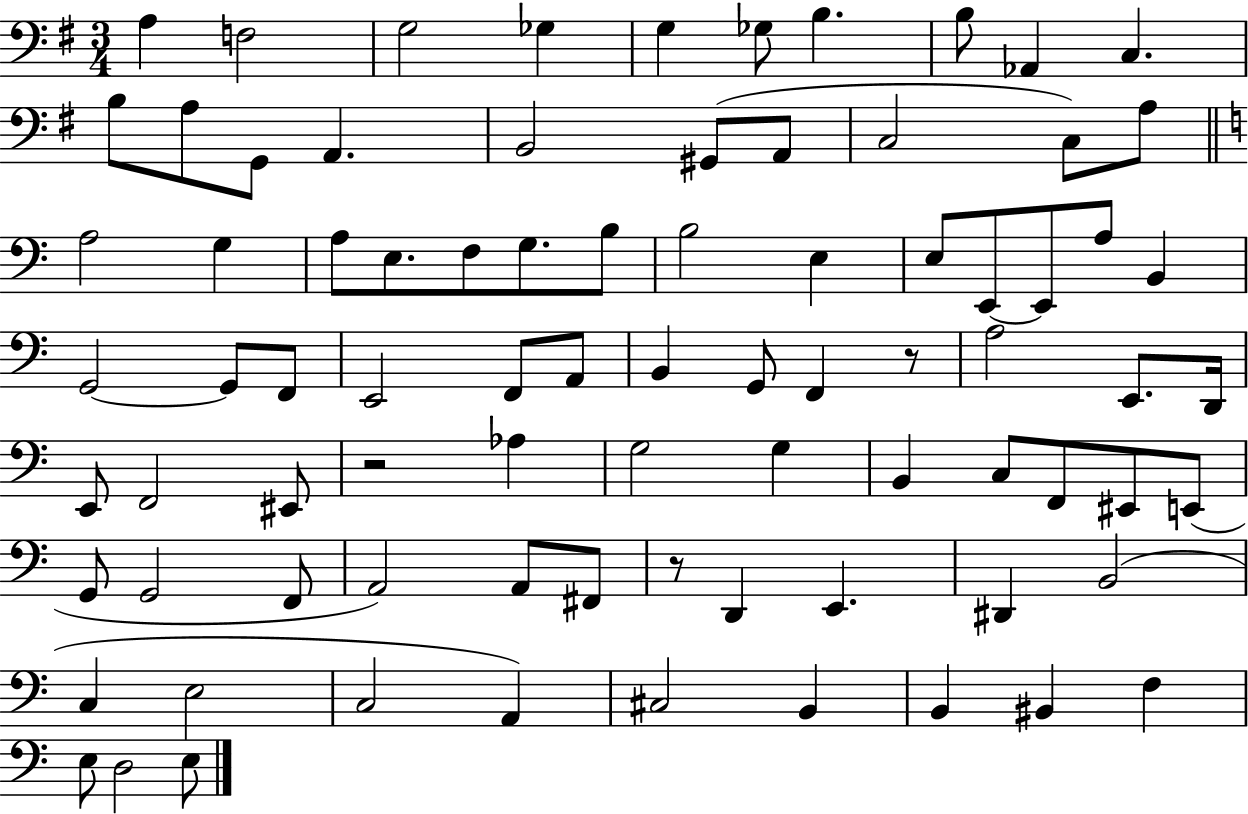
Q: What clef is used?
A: bass